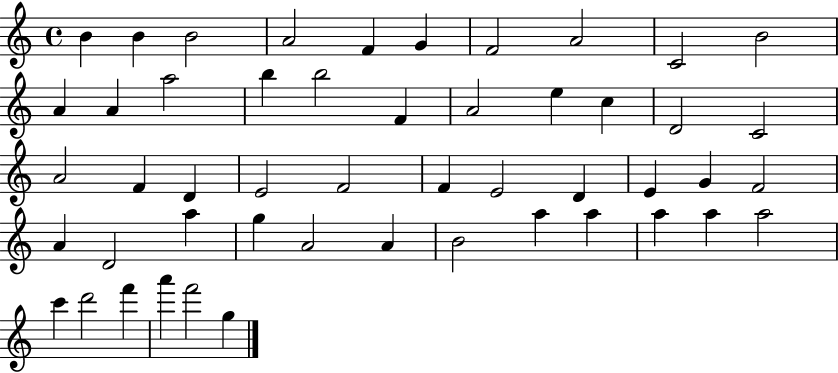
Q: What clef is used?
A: treble